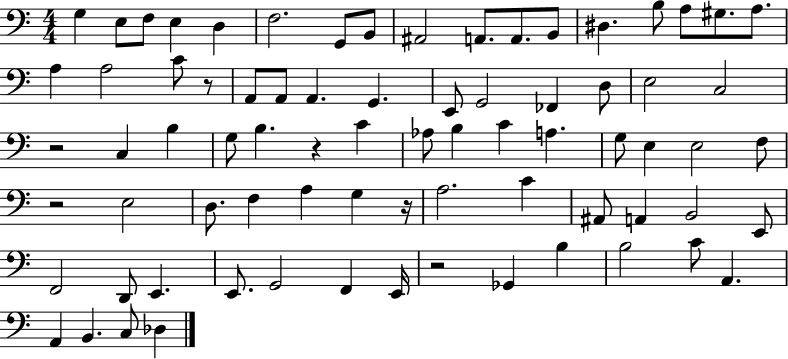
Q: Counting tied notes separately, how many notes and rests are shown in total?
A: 76